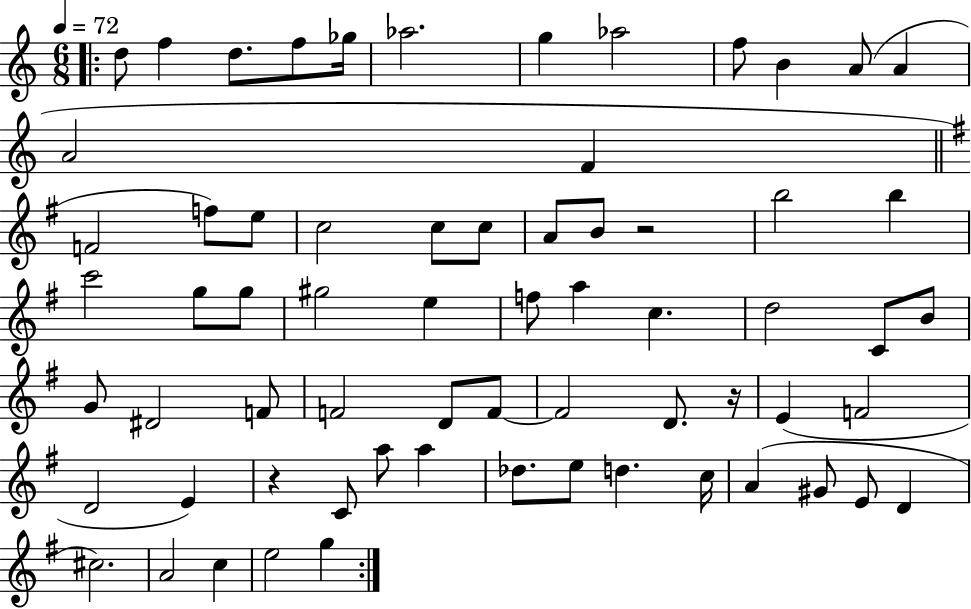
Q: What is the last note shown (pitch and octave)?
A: G5